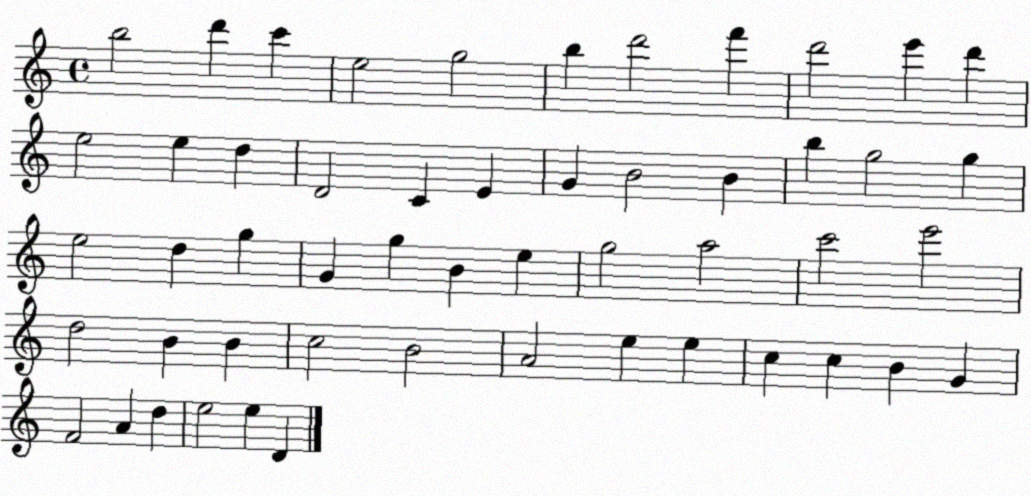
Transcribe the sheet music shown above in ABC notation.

X:1
T:
M:C
L:1/8
K:C
b4 d'2 c'2 | e4 g4 | b2 d'4 f'2 | d'4 e'2 d'2 |
e4 e2 d2 | D4 C2 E2 | G2 B4 B2 | b2 g4 g2 |
e4 d2 g2 | G2 g2 B2 e2 | g4 a4 | c'4 e'4 |
d4 B2 B2 | c4 B4 | A4 e2 e2 | c2 c2 B2 G2 |
F4 A2 d2 | e4 e2 D2 |]